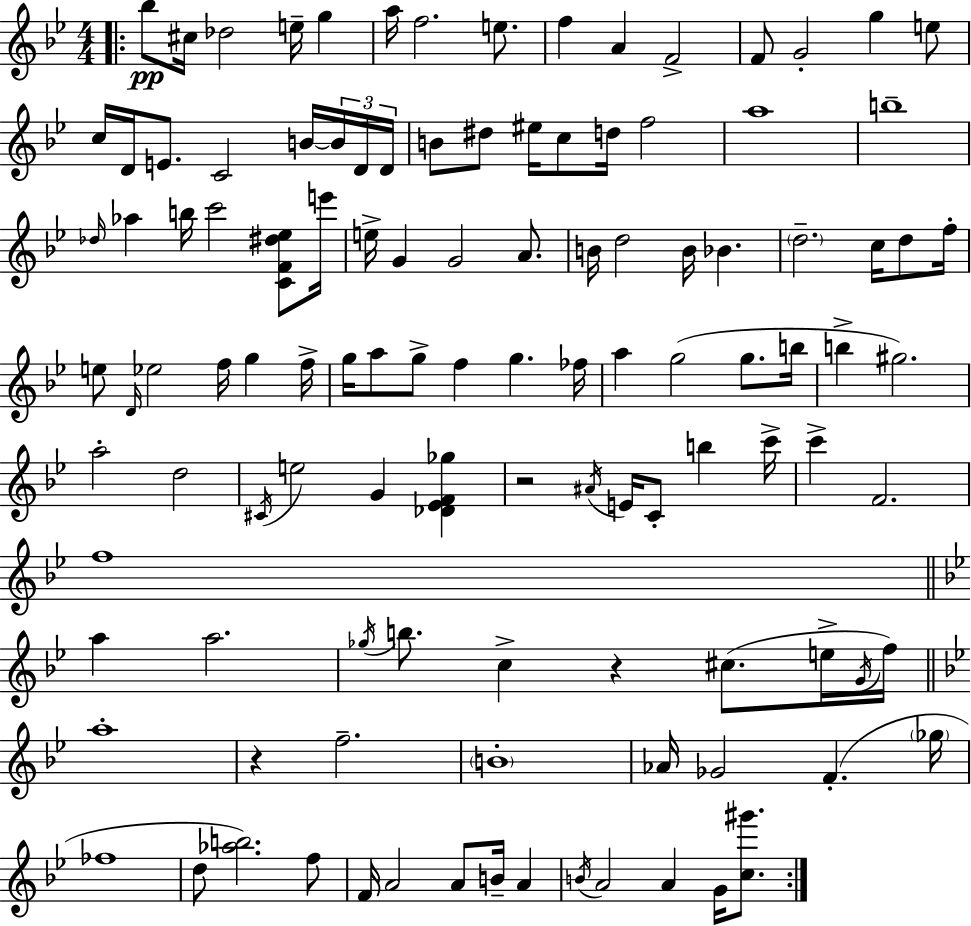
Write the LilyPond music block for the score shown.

{
  \clef treble
  \numericTimeSignature
  \time 4/4
  \key g \minor
  \repeat volta 2 { \bar ".|:" bes''8\pp cis''16 des''2 e''16-- g''4 | a''16 f''2. e''8. | f''4 a'4 f'2-> | f'8 g'2-. g''4 e''8 | \break c''16 d'16 e'8. c'2 b'16~ \tuplet 3/2 { b'16 d'16 d'16 } | b'8 dis''8 eis''16 c''8 d''16 f''2 | a''1 | b''1-- | \break \grace { des''16 } aes''4 b''16 c'''2 <c' f' dis'' ees''>8 e'''16 | e''16-> g'4 g'2 a'8. | b'16 d''2 b'16 bes'4. | \parenthesize d''2.-- c''16 d''8 f''16-. | \break e''8 \grace { d'16 } ees''2 f''16 g''4 f''16-> | g''16 a''8 g''8-> f''4 g''4. fes''16 | a''4 g''2( g''8. b''16 | b''4-> gis''2.) | \break a''2-. d''2 | \acciaccatura { cis'16 } e''2 g'4 <des' ees' f' ges''>4 | r2 \acciaccatura { ais'16 } e'16 c'8-. b''4 c'''16-> | c'''4-> f'2. | \break f''1 | \bar "||" \break \key bes \major a''4 a''2. | \acciaccatura { ges''16 } b''8. c''4-> r4 cis''8.( e''16-> \acciaccatura { g'16 } f''16) | \bar "||" \break \key g \minor a''1-. | r4 f''2.-- | \parenthesize b'1-. | aes'16 ges'2 f'4.-.( \parenthesize ges''16 | \break fes''1 | d''8 <aes'' b''>2.) f''8 | f'16 a'2 a'8 b'16-- a'4 | \acciaccatura { b'16 } a'2 a'4 g'16 <c'' gis'''>8. | \break }
}